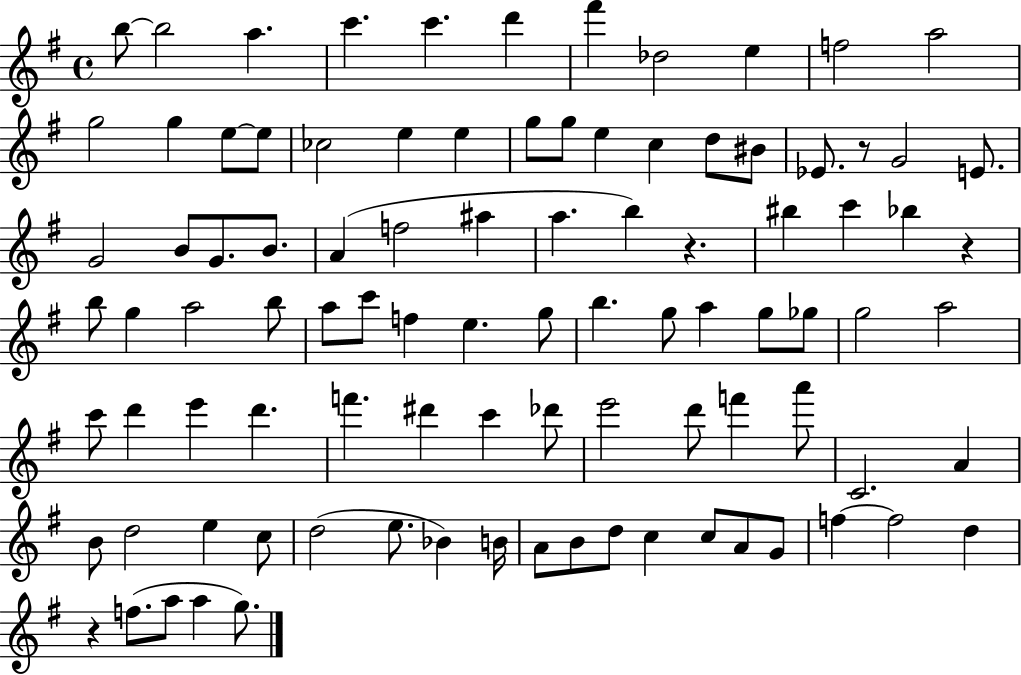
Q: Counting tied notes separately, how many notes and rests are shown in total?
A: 95